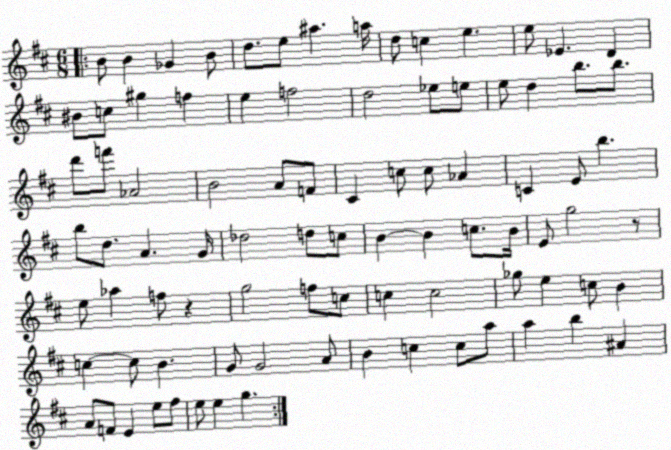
X:1
T:
M:6/8
L:1/8
K:D
|: B B2 _G2 B | d3/2 e ^a3 =a/2 | d =c2 e3 | e _E3 D2 |
^B =c ^g2 =f2 | e2 =f4 | d4 _e =e | e d2 b3/2 b3/2 |
d' =f' _A4 | B4 A =F | C2 =c =c _A2 | =C2 E b3 |
b d3/2 A3 G/2 | _d4 =d =c | B2- B2 =c3/2 B/2 | E g4 z |
e _a2 =f z2 | g4 =f =c | =c2 =c4 | _g e2 =c B2 |
=c2- =c B3 | G G4 A | B2 =c2 =c a | a2 b2 ^A2 |
A =F E2 e ^f | e e2 g3 :|